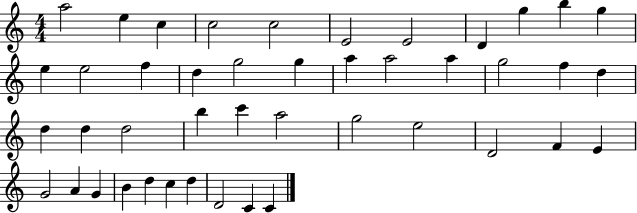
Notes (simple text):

A5/h E5/q C5/q C5/h C5/h E4/h E4/h D4/q G5/q B5/q G5/q E5/q E5/h F5/q D5/q G5/h G5/q A5/q A5/h A5/q G5/h F5/q D5/q D5/q D5/q D5/h B5/q C6/q A5/h G5/h E5/h D4/h F4/q E4/q G4/h A4/q G4/q B4/q D5/q C5/q D5/q D4/h C4/q C4/q